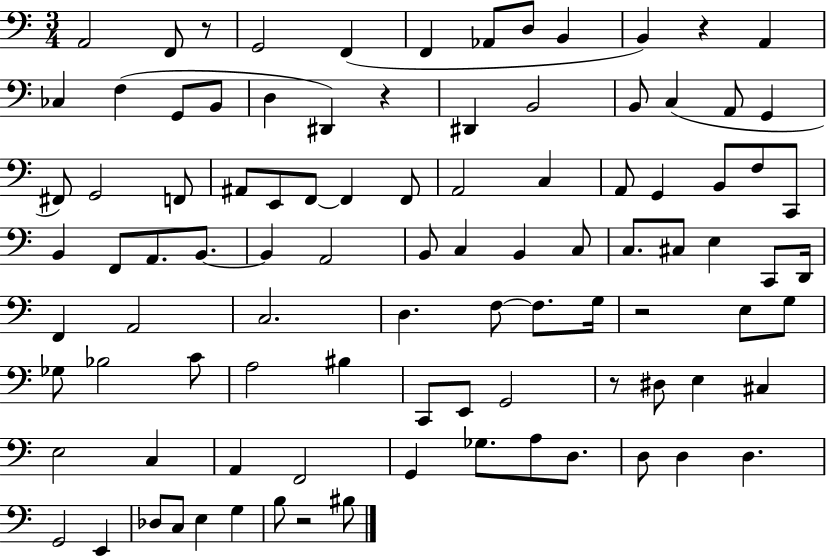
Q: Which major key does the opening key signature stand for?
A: C major